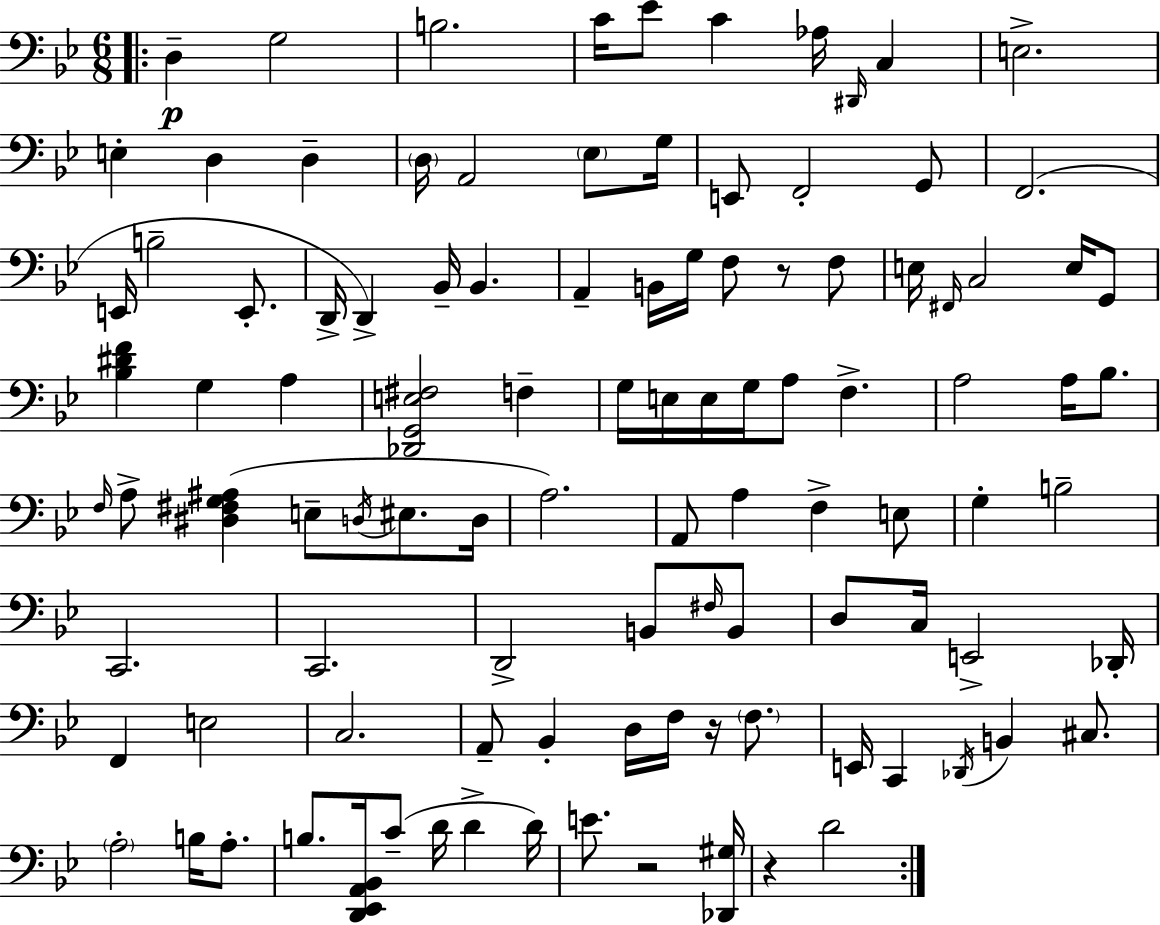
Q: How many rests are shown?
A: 4